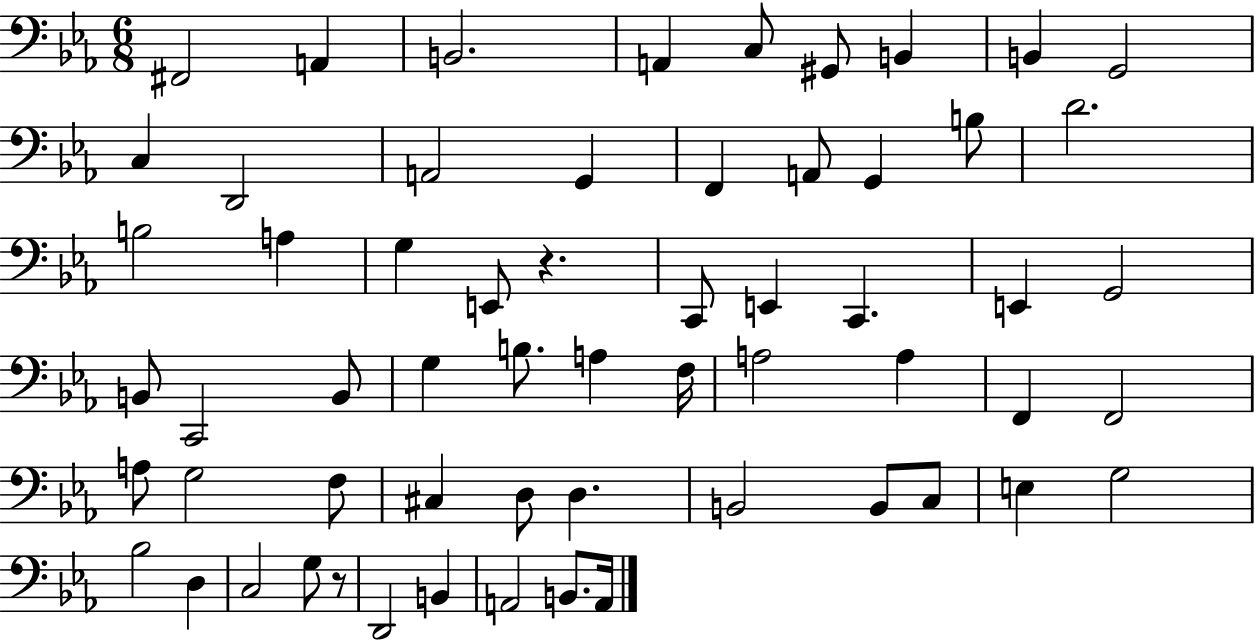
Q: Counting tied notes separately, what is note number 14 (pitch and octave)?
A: F2